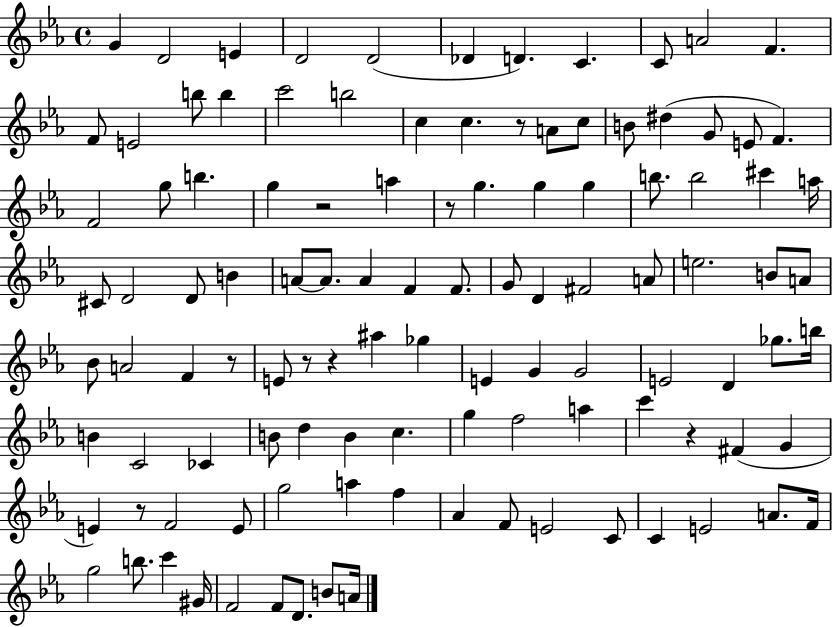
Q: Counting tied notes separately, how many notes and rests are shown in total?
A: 111